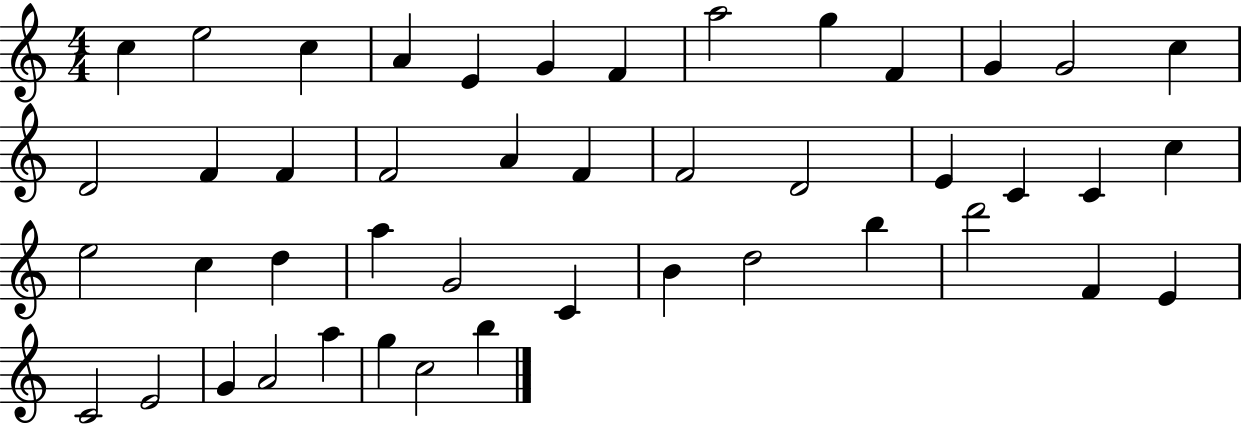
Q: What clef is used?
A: treble